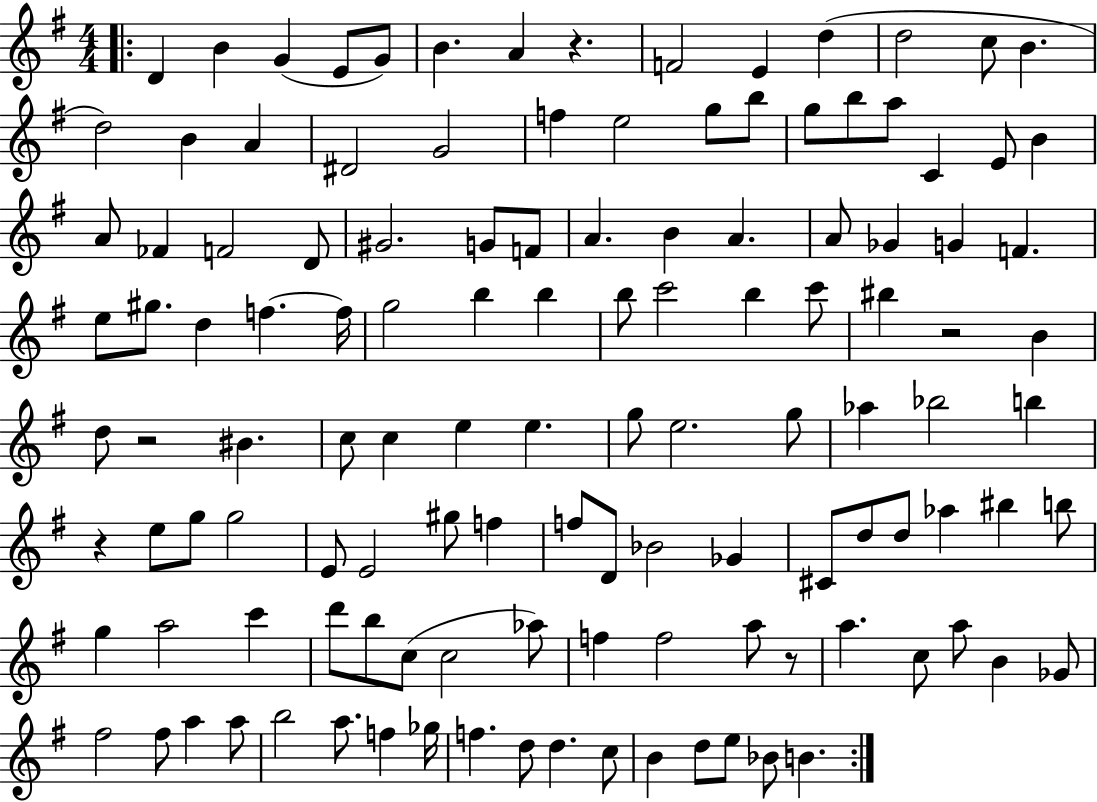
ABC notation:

X:1
T:
M:4/4
L:1/8
K:G
|: D2 B2 (G2 E G) | B3 A2 z3 | =F4 E2 (d2 | d4 c B3 |
d4) B2 A2 | ^D4 G4 | =f2 e4 g b | g b a C2 E B2 |
A _F2 =F4 D | ^G6 =G =F | A3 B2 A3 | A _G2 =G2 =F3 |
e ^g3/2 d2 =f3- =f/2 | g4 b2 b2 | b c'4 b2 c' | ^b2 z4 =B2 |
d z4 ^B3 | c c2 e2 e3 | g e6 g | _a2 _b4 =b2 |
z2 e g g4 | E E4 ^g =f2 | =f D _B4 _G2 | ^C d d _a2 ^b2 =b |
g2 a4 c'2 | d' b (c c4 _a) | =f2 =f4 a z | a3 c a B2 _G |
f4 f a2 a | b4 a3/2 =f2 _g/2 | =f3 d d3 c | B2 d e _B =B3 :|